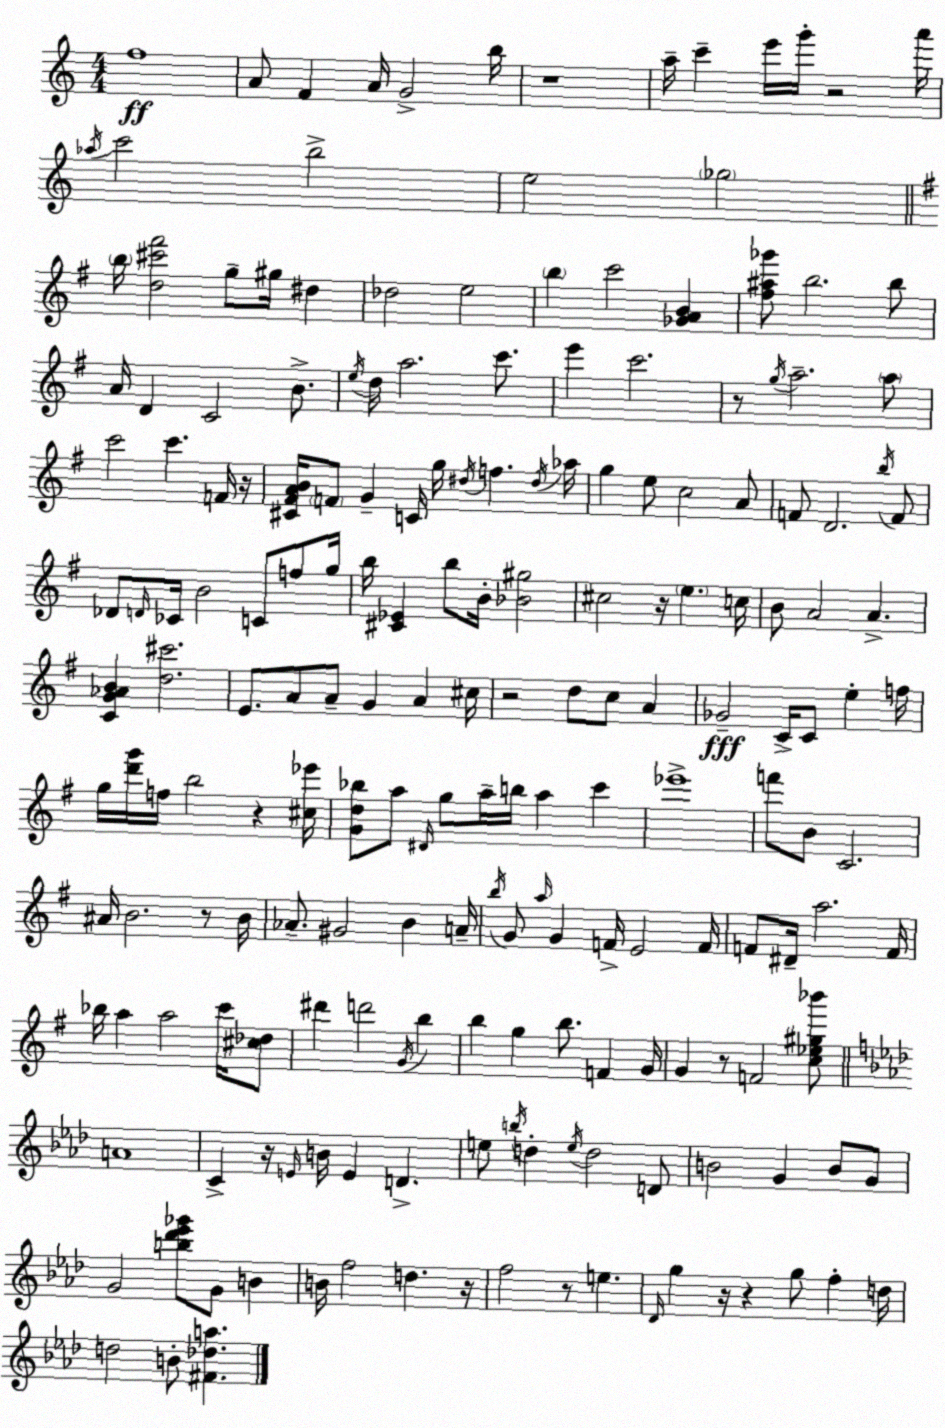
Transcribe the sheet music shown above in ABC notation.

X:1
T:
M:4/4
L:1/8
K:C
!ff!f8 | A F2 A/2 !accent!G4 b/2 | z8 | !tenuto!a/2 !tenuto!c'2 e'/2 .g'/2 z4 a'/2 |
{/_a/2} c'4 !accent!b4 | e4 _g4 ||
K:Em
b/2 [d^c'f']4 !tenuto!g ^g/2 ^d2 | _d4 e4 | b2 c'4 [_GAB]2 | [f^a_g'] b6 b |
A/2 D2 C4 !accent!B3/2 | {/e/2} d/2 a6 c'3/2 | e'2 c'6 | z {/g/2} !tenuto!a6 a |
c'4 c'3 =F/2 z/2 | [^CFAB]/2 =F !tenuto!G2 =C/2 g/2 {/^d/2} =f3 {/^d/2} _a/2 | g2 e c4 A | =F D6 {/b/2} =F |
_D {=D/2} _C/2 B4 =C =f g/2 | b/2 [^C_E]2 b .B/2 [_B^g]4 | ^c4 z/2 e3 =c/2 | B A4 !accent!A3 |
[CG_AB]2 [d^c']6 | E3/2 A !tenuto!A G2 A2 ^c/2 | z4 d c A2 | !fff!!tenuto!_G4 !accent!C/2 C .e2 =f/2 |
g/2 [d'g']/2 =f/2 b4 z2 [^c_e']/2 | [Gd_b] a {^D/2} g !tenuto!a/2 =b/2 a2 c'2 | !accent!_e'8 | =f' B C6 |
^A/2 B6 z B/2 | !tenuto!_A3/2 ^G4 B2 !tenuto!=A/2 | {/b/2} G {a/2} G2 !accent!=F/2 E4 =F/2 | =F !tenuto!^D/2 a6 =F/2 |
_b/2 a2 a4 c'/2 [^c_d] | ^d'2 =d'4 {/G/2} b2 | b2 g2 b3/2 =F2 G/2 | G2 z =F4 [c_e^g_b'] ||
K:Ab
=A8 | !accent!C2 z/2 {=E/2} =B/2 =E2 !accent!=D3 | =e {/=b/2} .=d2 {/=e/2} =d4 =D | =B4 G2 =B G |
G4 [=bd'e'_g'] =G =B2 | =B/2 f4 =d3 z/2 | f4 z =e3 | {D/2} g2 z/2 z2 g .f2 =d/2 |
=d4 .=B [^F_d=a]3 |]